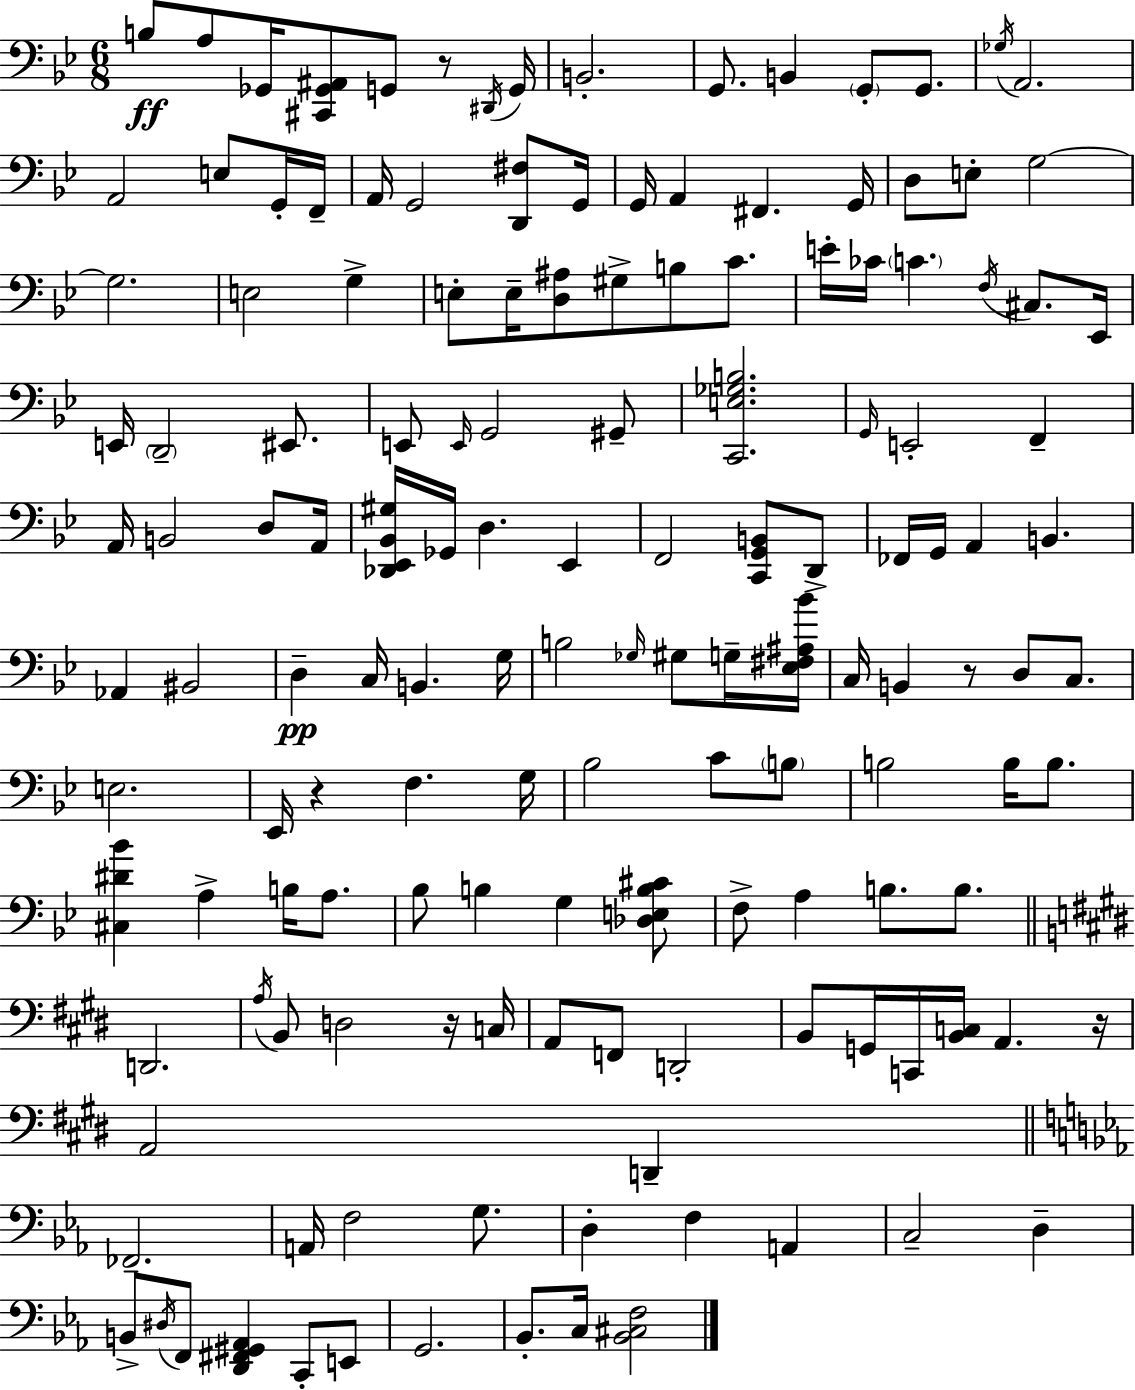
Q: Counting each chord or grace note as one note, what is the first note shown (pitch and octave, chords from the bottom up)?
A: B3